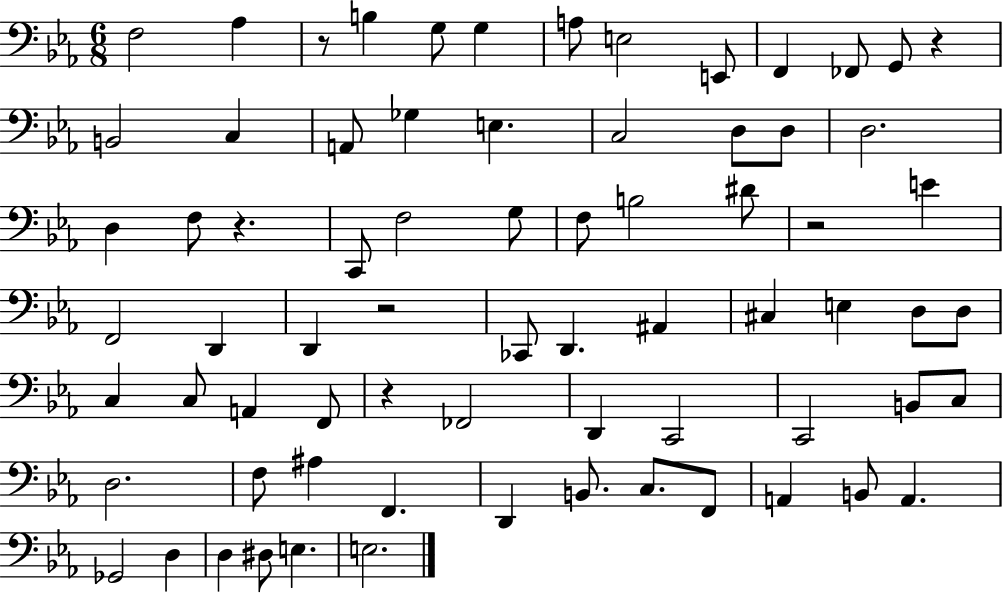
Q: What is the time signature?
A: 6/8